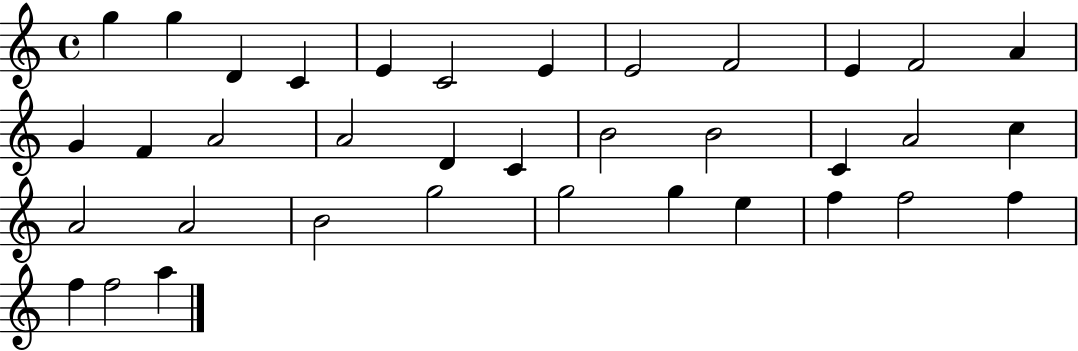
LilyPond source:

{
  \clef treble
  \time 4/4
  \defaultTimeSignature
  \key c \major
  g''4 g''4 d'4 c'4 | e'4 c'2 e'4 | e'2 f'2 | e'4 f'2 a'4 | \break g'4 f'4 a'2 | a'2 d'4 c'4 | b'2 b'2 | c'4 a'2 c''4 | \break a'2 a'2 | b'2 g''2 | g''2 g''4 e''4 | f''4 f''2 f''4 | \break f''4 f''2 a''4 | \bar "|."
}